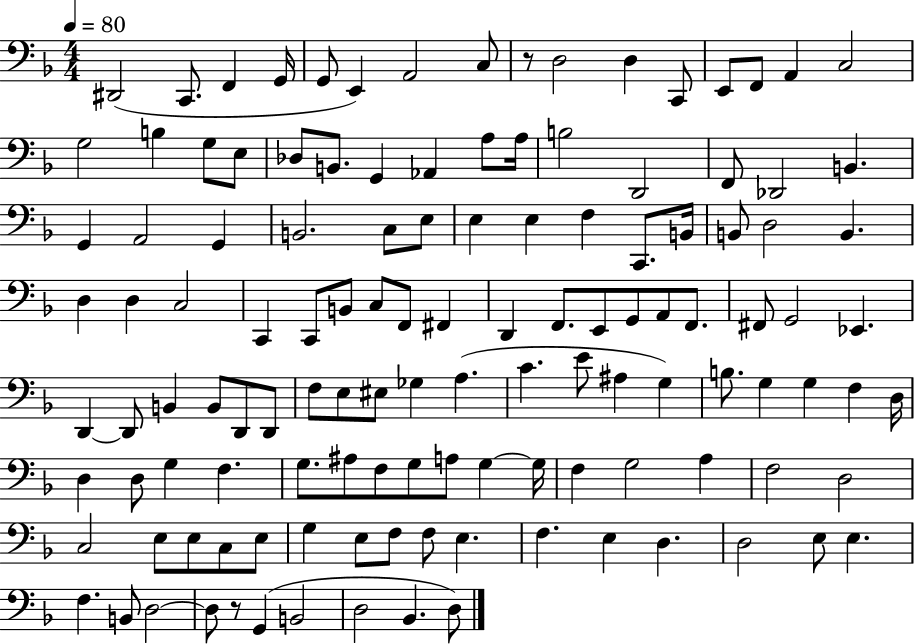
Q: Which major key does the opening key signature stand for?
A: F major